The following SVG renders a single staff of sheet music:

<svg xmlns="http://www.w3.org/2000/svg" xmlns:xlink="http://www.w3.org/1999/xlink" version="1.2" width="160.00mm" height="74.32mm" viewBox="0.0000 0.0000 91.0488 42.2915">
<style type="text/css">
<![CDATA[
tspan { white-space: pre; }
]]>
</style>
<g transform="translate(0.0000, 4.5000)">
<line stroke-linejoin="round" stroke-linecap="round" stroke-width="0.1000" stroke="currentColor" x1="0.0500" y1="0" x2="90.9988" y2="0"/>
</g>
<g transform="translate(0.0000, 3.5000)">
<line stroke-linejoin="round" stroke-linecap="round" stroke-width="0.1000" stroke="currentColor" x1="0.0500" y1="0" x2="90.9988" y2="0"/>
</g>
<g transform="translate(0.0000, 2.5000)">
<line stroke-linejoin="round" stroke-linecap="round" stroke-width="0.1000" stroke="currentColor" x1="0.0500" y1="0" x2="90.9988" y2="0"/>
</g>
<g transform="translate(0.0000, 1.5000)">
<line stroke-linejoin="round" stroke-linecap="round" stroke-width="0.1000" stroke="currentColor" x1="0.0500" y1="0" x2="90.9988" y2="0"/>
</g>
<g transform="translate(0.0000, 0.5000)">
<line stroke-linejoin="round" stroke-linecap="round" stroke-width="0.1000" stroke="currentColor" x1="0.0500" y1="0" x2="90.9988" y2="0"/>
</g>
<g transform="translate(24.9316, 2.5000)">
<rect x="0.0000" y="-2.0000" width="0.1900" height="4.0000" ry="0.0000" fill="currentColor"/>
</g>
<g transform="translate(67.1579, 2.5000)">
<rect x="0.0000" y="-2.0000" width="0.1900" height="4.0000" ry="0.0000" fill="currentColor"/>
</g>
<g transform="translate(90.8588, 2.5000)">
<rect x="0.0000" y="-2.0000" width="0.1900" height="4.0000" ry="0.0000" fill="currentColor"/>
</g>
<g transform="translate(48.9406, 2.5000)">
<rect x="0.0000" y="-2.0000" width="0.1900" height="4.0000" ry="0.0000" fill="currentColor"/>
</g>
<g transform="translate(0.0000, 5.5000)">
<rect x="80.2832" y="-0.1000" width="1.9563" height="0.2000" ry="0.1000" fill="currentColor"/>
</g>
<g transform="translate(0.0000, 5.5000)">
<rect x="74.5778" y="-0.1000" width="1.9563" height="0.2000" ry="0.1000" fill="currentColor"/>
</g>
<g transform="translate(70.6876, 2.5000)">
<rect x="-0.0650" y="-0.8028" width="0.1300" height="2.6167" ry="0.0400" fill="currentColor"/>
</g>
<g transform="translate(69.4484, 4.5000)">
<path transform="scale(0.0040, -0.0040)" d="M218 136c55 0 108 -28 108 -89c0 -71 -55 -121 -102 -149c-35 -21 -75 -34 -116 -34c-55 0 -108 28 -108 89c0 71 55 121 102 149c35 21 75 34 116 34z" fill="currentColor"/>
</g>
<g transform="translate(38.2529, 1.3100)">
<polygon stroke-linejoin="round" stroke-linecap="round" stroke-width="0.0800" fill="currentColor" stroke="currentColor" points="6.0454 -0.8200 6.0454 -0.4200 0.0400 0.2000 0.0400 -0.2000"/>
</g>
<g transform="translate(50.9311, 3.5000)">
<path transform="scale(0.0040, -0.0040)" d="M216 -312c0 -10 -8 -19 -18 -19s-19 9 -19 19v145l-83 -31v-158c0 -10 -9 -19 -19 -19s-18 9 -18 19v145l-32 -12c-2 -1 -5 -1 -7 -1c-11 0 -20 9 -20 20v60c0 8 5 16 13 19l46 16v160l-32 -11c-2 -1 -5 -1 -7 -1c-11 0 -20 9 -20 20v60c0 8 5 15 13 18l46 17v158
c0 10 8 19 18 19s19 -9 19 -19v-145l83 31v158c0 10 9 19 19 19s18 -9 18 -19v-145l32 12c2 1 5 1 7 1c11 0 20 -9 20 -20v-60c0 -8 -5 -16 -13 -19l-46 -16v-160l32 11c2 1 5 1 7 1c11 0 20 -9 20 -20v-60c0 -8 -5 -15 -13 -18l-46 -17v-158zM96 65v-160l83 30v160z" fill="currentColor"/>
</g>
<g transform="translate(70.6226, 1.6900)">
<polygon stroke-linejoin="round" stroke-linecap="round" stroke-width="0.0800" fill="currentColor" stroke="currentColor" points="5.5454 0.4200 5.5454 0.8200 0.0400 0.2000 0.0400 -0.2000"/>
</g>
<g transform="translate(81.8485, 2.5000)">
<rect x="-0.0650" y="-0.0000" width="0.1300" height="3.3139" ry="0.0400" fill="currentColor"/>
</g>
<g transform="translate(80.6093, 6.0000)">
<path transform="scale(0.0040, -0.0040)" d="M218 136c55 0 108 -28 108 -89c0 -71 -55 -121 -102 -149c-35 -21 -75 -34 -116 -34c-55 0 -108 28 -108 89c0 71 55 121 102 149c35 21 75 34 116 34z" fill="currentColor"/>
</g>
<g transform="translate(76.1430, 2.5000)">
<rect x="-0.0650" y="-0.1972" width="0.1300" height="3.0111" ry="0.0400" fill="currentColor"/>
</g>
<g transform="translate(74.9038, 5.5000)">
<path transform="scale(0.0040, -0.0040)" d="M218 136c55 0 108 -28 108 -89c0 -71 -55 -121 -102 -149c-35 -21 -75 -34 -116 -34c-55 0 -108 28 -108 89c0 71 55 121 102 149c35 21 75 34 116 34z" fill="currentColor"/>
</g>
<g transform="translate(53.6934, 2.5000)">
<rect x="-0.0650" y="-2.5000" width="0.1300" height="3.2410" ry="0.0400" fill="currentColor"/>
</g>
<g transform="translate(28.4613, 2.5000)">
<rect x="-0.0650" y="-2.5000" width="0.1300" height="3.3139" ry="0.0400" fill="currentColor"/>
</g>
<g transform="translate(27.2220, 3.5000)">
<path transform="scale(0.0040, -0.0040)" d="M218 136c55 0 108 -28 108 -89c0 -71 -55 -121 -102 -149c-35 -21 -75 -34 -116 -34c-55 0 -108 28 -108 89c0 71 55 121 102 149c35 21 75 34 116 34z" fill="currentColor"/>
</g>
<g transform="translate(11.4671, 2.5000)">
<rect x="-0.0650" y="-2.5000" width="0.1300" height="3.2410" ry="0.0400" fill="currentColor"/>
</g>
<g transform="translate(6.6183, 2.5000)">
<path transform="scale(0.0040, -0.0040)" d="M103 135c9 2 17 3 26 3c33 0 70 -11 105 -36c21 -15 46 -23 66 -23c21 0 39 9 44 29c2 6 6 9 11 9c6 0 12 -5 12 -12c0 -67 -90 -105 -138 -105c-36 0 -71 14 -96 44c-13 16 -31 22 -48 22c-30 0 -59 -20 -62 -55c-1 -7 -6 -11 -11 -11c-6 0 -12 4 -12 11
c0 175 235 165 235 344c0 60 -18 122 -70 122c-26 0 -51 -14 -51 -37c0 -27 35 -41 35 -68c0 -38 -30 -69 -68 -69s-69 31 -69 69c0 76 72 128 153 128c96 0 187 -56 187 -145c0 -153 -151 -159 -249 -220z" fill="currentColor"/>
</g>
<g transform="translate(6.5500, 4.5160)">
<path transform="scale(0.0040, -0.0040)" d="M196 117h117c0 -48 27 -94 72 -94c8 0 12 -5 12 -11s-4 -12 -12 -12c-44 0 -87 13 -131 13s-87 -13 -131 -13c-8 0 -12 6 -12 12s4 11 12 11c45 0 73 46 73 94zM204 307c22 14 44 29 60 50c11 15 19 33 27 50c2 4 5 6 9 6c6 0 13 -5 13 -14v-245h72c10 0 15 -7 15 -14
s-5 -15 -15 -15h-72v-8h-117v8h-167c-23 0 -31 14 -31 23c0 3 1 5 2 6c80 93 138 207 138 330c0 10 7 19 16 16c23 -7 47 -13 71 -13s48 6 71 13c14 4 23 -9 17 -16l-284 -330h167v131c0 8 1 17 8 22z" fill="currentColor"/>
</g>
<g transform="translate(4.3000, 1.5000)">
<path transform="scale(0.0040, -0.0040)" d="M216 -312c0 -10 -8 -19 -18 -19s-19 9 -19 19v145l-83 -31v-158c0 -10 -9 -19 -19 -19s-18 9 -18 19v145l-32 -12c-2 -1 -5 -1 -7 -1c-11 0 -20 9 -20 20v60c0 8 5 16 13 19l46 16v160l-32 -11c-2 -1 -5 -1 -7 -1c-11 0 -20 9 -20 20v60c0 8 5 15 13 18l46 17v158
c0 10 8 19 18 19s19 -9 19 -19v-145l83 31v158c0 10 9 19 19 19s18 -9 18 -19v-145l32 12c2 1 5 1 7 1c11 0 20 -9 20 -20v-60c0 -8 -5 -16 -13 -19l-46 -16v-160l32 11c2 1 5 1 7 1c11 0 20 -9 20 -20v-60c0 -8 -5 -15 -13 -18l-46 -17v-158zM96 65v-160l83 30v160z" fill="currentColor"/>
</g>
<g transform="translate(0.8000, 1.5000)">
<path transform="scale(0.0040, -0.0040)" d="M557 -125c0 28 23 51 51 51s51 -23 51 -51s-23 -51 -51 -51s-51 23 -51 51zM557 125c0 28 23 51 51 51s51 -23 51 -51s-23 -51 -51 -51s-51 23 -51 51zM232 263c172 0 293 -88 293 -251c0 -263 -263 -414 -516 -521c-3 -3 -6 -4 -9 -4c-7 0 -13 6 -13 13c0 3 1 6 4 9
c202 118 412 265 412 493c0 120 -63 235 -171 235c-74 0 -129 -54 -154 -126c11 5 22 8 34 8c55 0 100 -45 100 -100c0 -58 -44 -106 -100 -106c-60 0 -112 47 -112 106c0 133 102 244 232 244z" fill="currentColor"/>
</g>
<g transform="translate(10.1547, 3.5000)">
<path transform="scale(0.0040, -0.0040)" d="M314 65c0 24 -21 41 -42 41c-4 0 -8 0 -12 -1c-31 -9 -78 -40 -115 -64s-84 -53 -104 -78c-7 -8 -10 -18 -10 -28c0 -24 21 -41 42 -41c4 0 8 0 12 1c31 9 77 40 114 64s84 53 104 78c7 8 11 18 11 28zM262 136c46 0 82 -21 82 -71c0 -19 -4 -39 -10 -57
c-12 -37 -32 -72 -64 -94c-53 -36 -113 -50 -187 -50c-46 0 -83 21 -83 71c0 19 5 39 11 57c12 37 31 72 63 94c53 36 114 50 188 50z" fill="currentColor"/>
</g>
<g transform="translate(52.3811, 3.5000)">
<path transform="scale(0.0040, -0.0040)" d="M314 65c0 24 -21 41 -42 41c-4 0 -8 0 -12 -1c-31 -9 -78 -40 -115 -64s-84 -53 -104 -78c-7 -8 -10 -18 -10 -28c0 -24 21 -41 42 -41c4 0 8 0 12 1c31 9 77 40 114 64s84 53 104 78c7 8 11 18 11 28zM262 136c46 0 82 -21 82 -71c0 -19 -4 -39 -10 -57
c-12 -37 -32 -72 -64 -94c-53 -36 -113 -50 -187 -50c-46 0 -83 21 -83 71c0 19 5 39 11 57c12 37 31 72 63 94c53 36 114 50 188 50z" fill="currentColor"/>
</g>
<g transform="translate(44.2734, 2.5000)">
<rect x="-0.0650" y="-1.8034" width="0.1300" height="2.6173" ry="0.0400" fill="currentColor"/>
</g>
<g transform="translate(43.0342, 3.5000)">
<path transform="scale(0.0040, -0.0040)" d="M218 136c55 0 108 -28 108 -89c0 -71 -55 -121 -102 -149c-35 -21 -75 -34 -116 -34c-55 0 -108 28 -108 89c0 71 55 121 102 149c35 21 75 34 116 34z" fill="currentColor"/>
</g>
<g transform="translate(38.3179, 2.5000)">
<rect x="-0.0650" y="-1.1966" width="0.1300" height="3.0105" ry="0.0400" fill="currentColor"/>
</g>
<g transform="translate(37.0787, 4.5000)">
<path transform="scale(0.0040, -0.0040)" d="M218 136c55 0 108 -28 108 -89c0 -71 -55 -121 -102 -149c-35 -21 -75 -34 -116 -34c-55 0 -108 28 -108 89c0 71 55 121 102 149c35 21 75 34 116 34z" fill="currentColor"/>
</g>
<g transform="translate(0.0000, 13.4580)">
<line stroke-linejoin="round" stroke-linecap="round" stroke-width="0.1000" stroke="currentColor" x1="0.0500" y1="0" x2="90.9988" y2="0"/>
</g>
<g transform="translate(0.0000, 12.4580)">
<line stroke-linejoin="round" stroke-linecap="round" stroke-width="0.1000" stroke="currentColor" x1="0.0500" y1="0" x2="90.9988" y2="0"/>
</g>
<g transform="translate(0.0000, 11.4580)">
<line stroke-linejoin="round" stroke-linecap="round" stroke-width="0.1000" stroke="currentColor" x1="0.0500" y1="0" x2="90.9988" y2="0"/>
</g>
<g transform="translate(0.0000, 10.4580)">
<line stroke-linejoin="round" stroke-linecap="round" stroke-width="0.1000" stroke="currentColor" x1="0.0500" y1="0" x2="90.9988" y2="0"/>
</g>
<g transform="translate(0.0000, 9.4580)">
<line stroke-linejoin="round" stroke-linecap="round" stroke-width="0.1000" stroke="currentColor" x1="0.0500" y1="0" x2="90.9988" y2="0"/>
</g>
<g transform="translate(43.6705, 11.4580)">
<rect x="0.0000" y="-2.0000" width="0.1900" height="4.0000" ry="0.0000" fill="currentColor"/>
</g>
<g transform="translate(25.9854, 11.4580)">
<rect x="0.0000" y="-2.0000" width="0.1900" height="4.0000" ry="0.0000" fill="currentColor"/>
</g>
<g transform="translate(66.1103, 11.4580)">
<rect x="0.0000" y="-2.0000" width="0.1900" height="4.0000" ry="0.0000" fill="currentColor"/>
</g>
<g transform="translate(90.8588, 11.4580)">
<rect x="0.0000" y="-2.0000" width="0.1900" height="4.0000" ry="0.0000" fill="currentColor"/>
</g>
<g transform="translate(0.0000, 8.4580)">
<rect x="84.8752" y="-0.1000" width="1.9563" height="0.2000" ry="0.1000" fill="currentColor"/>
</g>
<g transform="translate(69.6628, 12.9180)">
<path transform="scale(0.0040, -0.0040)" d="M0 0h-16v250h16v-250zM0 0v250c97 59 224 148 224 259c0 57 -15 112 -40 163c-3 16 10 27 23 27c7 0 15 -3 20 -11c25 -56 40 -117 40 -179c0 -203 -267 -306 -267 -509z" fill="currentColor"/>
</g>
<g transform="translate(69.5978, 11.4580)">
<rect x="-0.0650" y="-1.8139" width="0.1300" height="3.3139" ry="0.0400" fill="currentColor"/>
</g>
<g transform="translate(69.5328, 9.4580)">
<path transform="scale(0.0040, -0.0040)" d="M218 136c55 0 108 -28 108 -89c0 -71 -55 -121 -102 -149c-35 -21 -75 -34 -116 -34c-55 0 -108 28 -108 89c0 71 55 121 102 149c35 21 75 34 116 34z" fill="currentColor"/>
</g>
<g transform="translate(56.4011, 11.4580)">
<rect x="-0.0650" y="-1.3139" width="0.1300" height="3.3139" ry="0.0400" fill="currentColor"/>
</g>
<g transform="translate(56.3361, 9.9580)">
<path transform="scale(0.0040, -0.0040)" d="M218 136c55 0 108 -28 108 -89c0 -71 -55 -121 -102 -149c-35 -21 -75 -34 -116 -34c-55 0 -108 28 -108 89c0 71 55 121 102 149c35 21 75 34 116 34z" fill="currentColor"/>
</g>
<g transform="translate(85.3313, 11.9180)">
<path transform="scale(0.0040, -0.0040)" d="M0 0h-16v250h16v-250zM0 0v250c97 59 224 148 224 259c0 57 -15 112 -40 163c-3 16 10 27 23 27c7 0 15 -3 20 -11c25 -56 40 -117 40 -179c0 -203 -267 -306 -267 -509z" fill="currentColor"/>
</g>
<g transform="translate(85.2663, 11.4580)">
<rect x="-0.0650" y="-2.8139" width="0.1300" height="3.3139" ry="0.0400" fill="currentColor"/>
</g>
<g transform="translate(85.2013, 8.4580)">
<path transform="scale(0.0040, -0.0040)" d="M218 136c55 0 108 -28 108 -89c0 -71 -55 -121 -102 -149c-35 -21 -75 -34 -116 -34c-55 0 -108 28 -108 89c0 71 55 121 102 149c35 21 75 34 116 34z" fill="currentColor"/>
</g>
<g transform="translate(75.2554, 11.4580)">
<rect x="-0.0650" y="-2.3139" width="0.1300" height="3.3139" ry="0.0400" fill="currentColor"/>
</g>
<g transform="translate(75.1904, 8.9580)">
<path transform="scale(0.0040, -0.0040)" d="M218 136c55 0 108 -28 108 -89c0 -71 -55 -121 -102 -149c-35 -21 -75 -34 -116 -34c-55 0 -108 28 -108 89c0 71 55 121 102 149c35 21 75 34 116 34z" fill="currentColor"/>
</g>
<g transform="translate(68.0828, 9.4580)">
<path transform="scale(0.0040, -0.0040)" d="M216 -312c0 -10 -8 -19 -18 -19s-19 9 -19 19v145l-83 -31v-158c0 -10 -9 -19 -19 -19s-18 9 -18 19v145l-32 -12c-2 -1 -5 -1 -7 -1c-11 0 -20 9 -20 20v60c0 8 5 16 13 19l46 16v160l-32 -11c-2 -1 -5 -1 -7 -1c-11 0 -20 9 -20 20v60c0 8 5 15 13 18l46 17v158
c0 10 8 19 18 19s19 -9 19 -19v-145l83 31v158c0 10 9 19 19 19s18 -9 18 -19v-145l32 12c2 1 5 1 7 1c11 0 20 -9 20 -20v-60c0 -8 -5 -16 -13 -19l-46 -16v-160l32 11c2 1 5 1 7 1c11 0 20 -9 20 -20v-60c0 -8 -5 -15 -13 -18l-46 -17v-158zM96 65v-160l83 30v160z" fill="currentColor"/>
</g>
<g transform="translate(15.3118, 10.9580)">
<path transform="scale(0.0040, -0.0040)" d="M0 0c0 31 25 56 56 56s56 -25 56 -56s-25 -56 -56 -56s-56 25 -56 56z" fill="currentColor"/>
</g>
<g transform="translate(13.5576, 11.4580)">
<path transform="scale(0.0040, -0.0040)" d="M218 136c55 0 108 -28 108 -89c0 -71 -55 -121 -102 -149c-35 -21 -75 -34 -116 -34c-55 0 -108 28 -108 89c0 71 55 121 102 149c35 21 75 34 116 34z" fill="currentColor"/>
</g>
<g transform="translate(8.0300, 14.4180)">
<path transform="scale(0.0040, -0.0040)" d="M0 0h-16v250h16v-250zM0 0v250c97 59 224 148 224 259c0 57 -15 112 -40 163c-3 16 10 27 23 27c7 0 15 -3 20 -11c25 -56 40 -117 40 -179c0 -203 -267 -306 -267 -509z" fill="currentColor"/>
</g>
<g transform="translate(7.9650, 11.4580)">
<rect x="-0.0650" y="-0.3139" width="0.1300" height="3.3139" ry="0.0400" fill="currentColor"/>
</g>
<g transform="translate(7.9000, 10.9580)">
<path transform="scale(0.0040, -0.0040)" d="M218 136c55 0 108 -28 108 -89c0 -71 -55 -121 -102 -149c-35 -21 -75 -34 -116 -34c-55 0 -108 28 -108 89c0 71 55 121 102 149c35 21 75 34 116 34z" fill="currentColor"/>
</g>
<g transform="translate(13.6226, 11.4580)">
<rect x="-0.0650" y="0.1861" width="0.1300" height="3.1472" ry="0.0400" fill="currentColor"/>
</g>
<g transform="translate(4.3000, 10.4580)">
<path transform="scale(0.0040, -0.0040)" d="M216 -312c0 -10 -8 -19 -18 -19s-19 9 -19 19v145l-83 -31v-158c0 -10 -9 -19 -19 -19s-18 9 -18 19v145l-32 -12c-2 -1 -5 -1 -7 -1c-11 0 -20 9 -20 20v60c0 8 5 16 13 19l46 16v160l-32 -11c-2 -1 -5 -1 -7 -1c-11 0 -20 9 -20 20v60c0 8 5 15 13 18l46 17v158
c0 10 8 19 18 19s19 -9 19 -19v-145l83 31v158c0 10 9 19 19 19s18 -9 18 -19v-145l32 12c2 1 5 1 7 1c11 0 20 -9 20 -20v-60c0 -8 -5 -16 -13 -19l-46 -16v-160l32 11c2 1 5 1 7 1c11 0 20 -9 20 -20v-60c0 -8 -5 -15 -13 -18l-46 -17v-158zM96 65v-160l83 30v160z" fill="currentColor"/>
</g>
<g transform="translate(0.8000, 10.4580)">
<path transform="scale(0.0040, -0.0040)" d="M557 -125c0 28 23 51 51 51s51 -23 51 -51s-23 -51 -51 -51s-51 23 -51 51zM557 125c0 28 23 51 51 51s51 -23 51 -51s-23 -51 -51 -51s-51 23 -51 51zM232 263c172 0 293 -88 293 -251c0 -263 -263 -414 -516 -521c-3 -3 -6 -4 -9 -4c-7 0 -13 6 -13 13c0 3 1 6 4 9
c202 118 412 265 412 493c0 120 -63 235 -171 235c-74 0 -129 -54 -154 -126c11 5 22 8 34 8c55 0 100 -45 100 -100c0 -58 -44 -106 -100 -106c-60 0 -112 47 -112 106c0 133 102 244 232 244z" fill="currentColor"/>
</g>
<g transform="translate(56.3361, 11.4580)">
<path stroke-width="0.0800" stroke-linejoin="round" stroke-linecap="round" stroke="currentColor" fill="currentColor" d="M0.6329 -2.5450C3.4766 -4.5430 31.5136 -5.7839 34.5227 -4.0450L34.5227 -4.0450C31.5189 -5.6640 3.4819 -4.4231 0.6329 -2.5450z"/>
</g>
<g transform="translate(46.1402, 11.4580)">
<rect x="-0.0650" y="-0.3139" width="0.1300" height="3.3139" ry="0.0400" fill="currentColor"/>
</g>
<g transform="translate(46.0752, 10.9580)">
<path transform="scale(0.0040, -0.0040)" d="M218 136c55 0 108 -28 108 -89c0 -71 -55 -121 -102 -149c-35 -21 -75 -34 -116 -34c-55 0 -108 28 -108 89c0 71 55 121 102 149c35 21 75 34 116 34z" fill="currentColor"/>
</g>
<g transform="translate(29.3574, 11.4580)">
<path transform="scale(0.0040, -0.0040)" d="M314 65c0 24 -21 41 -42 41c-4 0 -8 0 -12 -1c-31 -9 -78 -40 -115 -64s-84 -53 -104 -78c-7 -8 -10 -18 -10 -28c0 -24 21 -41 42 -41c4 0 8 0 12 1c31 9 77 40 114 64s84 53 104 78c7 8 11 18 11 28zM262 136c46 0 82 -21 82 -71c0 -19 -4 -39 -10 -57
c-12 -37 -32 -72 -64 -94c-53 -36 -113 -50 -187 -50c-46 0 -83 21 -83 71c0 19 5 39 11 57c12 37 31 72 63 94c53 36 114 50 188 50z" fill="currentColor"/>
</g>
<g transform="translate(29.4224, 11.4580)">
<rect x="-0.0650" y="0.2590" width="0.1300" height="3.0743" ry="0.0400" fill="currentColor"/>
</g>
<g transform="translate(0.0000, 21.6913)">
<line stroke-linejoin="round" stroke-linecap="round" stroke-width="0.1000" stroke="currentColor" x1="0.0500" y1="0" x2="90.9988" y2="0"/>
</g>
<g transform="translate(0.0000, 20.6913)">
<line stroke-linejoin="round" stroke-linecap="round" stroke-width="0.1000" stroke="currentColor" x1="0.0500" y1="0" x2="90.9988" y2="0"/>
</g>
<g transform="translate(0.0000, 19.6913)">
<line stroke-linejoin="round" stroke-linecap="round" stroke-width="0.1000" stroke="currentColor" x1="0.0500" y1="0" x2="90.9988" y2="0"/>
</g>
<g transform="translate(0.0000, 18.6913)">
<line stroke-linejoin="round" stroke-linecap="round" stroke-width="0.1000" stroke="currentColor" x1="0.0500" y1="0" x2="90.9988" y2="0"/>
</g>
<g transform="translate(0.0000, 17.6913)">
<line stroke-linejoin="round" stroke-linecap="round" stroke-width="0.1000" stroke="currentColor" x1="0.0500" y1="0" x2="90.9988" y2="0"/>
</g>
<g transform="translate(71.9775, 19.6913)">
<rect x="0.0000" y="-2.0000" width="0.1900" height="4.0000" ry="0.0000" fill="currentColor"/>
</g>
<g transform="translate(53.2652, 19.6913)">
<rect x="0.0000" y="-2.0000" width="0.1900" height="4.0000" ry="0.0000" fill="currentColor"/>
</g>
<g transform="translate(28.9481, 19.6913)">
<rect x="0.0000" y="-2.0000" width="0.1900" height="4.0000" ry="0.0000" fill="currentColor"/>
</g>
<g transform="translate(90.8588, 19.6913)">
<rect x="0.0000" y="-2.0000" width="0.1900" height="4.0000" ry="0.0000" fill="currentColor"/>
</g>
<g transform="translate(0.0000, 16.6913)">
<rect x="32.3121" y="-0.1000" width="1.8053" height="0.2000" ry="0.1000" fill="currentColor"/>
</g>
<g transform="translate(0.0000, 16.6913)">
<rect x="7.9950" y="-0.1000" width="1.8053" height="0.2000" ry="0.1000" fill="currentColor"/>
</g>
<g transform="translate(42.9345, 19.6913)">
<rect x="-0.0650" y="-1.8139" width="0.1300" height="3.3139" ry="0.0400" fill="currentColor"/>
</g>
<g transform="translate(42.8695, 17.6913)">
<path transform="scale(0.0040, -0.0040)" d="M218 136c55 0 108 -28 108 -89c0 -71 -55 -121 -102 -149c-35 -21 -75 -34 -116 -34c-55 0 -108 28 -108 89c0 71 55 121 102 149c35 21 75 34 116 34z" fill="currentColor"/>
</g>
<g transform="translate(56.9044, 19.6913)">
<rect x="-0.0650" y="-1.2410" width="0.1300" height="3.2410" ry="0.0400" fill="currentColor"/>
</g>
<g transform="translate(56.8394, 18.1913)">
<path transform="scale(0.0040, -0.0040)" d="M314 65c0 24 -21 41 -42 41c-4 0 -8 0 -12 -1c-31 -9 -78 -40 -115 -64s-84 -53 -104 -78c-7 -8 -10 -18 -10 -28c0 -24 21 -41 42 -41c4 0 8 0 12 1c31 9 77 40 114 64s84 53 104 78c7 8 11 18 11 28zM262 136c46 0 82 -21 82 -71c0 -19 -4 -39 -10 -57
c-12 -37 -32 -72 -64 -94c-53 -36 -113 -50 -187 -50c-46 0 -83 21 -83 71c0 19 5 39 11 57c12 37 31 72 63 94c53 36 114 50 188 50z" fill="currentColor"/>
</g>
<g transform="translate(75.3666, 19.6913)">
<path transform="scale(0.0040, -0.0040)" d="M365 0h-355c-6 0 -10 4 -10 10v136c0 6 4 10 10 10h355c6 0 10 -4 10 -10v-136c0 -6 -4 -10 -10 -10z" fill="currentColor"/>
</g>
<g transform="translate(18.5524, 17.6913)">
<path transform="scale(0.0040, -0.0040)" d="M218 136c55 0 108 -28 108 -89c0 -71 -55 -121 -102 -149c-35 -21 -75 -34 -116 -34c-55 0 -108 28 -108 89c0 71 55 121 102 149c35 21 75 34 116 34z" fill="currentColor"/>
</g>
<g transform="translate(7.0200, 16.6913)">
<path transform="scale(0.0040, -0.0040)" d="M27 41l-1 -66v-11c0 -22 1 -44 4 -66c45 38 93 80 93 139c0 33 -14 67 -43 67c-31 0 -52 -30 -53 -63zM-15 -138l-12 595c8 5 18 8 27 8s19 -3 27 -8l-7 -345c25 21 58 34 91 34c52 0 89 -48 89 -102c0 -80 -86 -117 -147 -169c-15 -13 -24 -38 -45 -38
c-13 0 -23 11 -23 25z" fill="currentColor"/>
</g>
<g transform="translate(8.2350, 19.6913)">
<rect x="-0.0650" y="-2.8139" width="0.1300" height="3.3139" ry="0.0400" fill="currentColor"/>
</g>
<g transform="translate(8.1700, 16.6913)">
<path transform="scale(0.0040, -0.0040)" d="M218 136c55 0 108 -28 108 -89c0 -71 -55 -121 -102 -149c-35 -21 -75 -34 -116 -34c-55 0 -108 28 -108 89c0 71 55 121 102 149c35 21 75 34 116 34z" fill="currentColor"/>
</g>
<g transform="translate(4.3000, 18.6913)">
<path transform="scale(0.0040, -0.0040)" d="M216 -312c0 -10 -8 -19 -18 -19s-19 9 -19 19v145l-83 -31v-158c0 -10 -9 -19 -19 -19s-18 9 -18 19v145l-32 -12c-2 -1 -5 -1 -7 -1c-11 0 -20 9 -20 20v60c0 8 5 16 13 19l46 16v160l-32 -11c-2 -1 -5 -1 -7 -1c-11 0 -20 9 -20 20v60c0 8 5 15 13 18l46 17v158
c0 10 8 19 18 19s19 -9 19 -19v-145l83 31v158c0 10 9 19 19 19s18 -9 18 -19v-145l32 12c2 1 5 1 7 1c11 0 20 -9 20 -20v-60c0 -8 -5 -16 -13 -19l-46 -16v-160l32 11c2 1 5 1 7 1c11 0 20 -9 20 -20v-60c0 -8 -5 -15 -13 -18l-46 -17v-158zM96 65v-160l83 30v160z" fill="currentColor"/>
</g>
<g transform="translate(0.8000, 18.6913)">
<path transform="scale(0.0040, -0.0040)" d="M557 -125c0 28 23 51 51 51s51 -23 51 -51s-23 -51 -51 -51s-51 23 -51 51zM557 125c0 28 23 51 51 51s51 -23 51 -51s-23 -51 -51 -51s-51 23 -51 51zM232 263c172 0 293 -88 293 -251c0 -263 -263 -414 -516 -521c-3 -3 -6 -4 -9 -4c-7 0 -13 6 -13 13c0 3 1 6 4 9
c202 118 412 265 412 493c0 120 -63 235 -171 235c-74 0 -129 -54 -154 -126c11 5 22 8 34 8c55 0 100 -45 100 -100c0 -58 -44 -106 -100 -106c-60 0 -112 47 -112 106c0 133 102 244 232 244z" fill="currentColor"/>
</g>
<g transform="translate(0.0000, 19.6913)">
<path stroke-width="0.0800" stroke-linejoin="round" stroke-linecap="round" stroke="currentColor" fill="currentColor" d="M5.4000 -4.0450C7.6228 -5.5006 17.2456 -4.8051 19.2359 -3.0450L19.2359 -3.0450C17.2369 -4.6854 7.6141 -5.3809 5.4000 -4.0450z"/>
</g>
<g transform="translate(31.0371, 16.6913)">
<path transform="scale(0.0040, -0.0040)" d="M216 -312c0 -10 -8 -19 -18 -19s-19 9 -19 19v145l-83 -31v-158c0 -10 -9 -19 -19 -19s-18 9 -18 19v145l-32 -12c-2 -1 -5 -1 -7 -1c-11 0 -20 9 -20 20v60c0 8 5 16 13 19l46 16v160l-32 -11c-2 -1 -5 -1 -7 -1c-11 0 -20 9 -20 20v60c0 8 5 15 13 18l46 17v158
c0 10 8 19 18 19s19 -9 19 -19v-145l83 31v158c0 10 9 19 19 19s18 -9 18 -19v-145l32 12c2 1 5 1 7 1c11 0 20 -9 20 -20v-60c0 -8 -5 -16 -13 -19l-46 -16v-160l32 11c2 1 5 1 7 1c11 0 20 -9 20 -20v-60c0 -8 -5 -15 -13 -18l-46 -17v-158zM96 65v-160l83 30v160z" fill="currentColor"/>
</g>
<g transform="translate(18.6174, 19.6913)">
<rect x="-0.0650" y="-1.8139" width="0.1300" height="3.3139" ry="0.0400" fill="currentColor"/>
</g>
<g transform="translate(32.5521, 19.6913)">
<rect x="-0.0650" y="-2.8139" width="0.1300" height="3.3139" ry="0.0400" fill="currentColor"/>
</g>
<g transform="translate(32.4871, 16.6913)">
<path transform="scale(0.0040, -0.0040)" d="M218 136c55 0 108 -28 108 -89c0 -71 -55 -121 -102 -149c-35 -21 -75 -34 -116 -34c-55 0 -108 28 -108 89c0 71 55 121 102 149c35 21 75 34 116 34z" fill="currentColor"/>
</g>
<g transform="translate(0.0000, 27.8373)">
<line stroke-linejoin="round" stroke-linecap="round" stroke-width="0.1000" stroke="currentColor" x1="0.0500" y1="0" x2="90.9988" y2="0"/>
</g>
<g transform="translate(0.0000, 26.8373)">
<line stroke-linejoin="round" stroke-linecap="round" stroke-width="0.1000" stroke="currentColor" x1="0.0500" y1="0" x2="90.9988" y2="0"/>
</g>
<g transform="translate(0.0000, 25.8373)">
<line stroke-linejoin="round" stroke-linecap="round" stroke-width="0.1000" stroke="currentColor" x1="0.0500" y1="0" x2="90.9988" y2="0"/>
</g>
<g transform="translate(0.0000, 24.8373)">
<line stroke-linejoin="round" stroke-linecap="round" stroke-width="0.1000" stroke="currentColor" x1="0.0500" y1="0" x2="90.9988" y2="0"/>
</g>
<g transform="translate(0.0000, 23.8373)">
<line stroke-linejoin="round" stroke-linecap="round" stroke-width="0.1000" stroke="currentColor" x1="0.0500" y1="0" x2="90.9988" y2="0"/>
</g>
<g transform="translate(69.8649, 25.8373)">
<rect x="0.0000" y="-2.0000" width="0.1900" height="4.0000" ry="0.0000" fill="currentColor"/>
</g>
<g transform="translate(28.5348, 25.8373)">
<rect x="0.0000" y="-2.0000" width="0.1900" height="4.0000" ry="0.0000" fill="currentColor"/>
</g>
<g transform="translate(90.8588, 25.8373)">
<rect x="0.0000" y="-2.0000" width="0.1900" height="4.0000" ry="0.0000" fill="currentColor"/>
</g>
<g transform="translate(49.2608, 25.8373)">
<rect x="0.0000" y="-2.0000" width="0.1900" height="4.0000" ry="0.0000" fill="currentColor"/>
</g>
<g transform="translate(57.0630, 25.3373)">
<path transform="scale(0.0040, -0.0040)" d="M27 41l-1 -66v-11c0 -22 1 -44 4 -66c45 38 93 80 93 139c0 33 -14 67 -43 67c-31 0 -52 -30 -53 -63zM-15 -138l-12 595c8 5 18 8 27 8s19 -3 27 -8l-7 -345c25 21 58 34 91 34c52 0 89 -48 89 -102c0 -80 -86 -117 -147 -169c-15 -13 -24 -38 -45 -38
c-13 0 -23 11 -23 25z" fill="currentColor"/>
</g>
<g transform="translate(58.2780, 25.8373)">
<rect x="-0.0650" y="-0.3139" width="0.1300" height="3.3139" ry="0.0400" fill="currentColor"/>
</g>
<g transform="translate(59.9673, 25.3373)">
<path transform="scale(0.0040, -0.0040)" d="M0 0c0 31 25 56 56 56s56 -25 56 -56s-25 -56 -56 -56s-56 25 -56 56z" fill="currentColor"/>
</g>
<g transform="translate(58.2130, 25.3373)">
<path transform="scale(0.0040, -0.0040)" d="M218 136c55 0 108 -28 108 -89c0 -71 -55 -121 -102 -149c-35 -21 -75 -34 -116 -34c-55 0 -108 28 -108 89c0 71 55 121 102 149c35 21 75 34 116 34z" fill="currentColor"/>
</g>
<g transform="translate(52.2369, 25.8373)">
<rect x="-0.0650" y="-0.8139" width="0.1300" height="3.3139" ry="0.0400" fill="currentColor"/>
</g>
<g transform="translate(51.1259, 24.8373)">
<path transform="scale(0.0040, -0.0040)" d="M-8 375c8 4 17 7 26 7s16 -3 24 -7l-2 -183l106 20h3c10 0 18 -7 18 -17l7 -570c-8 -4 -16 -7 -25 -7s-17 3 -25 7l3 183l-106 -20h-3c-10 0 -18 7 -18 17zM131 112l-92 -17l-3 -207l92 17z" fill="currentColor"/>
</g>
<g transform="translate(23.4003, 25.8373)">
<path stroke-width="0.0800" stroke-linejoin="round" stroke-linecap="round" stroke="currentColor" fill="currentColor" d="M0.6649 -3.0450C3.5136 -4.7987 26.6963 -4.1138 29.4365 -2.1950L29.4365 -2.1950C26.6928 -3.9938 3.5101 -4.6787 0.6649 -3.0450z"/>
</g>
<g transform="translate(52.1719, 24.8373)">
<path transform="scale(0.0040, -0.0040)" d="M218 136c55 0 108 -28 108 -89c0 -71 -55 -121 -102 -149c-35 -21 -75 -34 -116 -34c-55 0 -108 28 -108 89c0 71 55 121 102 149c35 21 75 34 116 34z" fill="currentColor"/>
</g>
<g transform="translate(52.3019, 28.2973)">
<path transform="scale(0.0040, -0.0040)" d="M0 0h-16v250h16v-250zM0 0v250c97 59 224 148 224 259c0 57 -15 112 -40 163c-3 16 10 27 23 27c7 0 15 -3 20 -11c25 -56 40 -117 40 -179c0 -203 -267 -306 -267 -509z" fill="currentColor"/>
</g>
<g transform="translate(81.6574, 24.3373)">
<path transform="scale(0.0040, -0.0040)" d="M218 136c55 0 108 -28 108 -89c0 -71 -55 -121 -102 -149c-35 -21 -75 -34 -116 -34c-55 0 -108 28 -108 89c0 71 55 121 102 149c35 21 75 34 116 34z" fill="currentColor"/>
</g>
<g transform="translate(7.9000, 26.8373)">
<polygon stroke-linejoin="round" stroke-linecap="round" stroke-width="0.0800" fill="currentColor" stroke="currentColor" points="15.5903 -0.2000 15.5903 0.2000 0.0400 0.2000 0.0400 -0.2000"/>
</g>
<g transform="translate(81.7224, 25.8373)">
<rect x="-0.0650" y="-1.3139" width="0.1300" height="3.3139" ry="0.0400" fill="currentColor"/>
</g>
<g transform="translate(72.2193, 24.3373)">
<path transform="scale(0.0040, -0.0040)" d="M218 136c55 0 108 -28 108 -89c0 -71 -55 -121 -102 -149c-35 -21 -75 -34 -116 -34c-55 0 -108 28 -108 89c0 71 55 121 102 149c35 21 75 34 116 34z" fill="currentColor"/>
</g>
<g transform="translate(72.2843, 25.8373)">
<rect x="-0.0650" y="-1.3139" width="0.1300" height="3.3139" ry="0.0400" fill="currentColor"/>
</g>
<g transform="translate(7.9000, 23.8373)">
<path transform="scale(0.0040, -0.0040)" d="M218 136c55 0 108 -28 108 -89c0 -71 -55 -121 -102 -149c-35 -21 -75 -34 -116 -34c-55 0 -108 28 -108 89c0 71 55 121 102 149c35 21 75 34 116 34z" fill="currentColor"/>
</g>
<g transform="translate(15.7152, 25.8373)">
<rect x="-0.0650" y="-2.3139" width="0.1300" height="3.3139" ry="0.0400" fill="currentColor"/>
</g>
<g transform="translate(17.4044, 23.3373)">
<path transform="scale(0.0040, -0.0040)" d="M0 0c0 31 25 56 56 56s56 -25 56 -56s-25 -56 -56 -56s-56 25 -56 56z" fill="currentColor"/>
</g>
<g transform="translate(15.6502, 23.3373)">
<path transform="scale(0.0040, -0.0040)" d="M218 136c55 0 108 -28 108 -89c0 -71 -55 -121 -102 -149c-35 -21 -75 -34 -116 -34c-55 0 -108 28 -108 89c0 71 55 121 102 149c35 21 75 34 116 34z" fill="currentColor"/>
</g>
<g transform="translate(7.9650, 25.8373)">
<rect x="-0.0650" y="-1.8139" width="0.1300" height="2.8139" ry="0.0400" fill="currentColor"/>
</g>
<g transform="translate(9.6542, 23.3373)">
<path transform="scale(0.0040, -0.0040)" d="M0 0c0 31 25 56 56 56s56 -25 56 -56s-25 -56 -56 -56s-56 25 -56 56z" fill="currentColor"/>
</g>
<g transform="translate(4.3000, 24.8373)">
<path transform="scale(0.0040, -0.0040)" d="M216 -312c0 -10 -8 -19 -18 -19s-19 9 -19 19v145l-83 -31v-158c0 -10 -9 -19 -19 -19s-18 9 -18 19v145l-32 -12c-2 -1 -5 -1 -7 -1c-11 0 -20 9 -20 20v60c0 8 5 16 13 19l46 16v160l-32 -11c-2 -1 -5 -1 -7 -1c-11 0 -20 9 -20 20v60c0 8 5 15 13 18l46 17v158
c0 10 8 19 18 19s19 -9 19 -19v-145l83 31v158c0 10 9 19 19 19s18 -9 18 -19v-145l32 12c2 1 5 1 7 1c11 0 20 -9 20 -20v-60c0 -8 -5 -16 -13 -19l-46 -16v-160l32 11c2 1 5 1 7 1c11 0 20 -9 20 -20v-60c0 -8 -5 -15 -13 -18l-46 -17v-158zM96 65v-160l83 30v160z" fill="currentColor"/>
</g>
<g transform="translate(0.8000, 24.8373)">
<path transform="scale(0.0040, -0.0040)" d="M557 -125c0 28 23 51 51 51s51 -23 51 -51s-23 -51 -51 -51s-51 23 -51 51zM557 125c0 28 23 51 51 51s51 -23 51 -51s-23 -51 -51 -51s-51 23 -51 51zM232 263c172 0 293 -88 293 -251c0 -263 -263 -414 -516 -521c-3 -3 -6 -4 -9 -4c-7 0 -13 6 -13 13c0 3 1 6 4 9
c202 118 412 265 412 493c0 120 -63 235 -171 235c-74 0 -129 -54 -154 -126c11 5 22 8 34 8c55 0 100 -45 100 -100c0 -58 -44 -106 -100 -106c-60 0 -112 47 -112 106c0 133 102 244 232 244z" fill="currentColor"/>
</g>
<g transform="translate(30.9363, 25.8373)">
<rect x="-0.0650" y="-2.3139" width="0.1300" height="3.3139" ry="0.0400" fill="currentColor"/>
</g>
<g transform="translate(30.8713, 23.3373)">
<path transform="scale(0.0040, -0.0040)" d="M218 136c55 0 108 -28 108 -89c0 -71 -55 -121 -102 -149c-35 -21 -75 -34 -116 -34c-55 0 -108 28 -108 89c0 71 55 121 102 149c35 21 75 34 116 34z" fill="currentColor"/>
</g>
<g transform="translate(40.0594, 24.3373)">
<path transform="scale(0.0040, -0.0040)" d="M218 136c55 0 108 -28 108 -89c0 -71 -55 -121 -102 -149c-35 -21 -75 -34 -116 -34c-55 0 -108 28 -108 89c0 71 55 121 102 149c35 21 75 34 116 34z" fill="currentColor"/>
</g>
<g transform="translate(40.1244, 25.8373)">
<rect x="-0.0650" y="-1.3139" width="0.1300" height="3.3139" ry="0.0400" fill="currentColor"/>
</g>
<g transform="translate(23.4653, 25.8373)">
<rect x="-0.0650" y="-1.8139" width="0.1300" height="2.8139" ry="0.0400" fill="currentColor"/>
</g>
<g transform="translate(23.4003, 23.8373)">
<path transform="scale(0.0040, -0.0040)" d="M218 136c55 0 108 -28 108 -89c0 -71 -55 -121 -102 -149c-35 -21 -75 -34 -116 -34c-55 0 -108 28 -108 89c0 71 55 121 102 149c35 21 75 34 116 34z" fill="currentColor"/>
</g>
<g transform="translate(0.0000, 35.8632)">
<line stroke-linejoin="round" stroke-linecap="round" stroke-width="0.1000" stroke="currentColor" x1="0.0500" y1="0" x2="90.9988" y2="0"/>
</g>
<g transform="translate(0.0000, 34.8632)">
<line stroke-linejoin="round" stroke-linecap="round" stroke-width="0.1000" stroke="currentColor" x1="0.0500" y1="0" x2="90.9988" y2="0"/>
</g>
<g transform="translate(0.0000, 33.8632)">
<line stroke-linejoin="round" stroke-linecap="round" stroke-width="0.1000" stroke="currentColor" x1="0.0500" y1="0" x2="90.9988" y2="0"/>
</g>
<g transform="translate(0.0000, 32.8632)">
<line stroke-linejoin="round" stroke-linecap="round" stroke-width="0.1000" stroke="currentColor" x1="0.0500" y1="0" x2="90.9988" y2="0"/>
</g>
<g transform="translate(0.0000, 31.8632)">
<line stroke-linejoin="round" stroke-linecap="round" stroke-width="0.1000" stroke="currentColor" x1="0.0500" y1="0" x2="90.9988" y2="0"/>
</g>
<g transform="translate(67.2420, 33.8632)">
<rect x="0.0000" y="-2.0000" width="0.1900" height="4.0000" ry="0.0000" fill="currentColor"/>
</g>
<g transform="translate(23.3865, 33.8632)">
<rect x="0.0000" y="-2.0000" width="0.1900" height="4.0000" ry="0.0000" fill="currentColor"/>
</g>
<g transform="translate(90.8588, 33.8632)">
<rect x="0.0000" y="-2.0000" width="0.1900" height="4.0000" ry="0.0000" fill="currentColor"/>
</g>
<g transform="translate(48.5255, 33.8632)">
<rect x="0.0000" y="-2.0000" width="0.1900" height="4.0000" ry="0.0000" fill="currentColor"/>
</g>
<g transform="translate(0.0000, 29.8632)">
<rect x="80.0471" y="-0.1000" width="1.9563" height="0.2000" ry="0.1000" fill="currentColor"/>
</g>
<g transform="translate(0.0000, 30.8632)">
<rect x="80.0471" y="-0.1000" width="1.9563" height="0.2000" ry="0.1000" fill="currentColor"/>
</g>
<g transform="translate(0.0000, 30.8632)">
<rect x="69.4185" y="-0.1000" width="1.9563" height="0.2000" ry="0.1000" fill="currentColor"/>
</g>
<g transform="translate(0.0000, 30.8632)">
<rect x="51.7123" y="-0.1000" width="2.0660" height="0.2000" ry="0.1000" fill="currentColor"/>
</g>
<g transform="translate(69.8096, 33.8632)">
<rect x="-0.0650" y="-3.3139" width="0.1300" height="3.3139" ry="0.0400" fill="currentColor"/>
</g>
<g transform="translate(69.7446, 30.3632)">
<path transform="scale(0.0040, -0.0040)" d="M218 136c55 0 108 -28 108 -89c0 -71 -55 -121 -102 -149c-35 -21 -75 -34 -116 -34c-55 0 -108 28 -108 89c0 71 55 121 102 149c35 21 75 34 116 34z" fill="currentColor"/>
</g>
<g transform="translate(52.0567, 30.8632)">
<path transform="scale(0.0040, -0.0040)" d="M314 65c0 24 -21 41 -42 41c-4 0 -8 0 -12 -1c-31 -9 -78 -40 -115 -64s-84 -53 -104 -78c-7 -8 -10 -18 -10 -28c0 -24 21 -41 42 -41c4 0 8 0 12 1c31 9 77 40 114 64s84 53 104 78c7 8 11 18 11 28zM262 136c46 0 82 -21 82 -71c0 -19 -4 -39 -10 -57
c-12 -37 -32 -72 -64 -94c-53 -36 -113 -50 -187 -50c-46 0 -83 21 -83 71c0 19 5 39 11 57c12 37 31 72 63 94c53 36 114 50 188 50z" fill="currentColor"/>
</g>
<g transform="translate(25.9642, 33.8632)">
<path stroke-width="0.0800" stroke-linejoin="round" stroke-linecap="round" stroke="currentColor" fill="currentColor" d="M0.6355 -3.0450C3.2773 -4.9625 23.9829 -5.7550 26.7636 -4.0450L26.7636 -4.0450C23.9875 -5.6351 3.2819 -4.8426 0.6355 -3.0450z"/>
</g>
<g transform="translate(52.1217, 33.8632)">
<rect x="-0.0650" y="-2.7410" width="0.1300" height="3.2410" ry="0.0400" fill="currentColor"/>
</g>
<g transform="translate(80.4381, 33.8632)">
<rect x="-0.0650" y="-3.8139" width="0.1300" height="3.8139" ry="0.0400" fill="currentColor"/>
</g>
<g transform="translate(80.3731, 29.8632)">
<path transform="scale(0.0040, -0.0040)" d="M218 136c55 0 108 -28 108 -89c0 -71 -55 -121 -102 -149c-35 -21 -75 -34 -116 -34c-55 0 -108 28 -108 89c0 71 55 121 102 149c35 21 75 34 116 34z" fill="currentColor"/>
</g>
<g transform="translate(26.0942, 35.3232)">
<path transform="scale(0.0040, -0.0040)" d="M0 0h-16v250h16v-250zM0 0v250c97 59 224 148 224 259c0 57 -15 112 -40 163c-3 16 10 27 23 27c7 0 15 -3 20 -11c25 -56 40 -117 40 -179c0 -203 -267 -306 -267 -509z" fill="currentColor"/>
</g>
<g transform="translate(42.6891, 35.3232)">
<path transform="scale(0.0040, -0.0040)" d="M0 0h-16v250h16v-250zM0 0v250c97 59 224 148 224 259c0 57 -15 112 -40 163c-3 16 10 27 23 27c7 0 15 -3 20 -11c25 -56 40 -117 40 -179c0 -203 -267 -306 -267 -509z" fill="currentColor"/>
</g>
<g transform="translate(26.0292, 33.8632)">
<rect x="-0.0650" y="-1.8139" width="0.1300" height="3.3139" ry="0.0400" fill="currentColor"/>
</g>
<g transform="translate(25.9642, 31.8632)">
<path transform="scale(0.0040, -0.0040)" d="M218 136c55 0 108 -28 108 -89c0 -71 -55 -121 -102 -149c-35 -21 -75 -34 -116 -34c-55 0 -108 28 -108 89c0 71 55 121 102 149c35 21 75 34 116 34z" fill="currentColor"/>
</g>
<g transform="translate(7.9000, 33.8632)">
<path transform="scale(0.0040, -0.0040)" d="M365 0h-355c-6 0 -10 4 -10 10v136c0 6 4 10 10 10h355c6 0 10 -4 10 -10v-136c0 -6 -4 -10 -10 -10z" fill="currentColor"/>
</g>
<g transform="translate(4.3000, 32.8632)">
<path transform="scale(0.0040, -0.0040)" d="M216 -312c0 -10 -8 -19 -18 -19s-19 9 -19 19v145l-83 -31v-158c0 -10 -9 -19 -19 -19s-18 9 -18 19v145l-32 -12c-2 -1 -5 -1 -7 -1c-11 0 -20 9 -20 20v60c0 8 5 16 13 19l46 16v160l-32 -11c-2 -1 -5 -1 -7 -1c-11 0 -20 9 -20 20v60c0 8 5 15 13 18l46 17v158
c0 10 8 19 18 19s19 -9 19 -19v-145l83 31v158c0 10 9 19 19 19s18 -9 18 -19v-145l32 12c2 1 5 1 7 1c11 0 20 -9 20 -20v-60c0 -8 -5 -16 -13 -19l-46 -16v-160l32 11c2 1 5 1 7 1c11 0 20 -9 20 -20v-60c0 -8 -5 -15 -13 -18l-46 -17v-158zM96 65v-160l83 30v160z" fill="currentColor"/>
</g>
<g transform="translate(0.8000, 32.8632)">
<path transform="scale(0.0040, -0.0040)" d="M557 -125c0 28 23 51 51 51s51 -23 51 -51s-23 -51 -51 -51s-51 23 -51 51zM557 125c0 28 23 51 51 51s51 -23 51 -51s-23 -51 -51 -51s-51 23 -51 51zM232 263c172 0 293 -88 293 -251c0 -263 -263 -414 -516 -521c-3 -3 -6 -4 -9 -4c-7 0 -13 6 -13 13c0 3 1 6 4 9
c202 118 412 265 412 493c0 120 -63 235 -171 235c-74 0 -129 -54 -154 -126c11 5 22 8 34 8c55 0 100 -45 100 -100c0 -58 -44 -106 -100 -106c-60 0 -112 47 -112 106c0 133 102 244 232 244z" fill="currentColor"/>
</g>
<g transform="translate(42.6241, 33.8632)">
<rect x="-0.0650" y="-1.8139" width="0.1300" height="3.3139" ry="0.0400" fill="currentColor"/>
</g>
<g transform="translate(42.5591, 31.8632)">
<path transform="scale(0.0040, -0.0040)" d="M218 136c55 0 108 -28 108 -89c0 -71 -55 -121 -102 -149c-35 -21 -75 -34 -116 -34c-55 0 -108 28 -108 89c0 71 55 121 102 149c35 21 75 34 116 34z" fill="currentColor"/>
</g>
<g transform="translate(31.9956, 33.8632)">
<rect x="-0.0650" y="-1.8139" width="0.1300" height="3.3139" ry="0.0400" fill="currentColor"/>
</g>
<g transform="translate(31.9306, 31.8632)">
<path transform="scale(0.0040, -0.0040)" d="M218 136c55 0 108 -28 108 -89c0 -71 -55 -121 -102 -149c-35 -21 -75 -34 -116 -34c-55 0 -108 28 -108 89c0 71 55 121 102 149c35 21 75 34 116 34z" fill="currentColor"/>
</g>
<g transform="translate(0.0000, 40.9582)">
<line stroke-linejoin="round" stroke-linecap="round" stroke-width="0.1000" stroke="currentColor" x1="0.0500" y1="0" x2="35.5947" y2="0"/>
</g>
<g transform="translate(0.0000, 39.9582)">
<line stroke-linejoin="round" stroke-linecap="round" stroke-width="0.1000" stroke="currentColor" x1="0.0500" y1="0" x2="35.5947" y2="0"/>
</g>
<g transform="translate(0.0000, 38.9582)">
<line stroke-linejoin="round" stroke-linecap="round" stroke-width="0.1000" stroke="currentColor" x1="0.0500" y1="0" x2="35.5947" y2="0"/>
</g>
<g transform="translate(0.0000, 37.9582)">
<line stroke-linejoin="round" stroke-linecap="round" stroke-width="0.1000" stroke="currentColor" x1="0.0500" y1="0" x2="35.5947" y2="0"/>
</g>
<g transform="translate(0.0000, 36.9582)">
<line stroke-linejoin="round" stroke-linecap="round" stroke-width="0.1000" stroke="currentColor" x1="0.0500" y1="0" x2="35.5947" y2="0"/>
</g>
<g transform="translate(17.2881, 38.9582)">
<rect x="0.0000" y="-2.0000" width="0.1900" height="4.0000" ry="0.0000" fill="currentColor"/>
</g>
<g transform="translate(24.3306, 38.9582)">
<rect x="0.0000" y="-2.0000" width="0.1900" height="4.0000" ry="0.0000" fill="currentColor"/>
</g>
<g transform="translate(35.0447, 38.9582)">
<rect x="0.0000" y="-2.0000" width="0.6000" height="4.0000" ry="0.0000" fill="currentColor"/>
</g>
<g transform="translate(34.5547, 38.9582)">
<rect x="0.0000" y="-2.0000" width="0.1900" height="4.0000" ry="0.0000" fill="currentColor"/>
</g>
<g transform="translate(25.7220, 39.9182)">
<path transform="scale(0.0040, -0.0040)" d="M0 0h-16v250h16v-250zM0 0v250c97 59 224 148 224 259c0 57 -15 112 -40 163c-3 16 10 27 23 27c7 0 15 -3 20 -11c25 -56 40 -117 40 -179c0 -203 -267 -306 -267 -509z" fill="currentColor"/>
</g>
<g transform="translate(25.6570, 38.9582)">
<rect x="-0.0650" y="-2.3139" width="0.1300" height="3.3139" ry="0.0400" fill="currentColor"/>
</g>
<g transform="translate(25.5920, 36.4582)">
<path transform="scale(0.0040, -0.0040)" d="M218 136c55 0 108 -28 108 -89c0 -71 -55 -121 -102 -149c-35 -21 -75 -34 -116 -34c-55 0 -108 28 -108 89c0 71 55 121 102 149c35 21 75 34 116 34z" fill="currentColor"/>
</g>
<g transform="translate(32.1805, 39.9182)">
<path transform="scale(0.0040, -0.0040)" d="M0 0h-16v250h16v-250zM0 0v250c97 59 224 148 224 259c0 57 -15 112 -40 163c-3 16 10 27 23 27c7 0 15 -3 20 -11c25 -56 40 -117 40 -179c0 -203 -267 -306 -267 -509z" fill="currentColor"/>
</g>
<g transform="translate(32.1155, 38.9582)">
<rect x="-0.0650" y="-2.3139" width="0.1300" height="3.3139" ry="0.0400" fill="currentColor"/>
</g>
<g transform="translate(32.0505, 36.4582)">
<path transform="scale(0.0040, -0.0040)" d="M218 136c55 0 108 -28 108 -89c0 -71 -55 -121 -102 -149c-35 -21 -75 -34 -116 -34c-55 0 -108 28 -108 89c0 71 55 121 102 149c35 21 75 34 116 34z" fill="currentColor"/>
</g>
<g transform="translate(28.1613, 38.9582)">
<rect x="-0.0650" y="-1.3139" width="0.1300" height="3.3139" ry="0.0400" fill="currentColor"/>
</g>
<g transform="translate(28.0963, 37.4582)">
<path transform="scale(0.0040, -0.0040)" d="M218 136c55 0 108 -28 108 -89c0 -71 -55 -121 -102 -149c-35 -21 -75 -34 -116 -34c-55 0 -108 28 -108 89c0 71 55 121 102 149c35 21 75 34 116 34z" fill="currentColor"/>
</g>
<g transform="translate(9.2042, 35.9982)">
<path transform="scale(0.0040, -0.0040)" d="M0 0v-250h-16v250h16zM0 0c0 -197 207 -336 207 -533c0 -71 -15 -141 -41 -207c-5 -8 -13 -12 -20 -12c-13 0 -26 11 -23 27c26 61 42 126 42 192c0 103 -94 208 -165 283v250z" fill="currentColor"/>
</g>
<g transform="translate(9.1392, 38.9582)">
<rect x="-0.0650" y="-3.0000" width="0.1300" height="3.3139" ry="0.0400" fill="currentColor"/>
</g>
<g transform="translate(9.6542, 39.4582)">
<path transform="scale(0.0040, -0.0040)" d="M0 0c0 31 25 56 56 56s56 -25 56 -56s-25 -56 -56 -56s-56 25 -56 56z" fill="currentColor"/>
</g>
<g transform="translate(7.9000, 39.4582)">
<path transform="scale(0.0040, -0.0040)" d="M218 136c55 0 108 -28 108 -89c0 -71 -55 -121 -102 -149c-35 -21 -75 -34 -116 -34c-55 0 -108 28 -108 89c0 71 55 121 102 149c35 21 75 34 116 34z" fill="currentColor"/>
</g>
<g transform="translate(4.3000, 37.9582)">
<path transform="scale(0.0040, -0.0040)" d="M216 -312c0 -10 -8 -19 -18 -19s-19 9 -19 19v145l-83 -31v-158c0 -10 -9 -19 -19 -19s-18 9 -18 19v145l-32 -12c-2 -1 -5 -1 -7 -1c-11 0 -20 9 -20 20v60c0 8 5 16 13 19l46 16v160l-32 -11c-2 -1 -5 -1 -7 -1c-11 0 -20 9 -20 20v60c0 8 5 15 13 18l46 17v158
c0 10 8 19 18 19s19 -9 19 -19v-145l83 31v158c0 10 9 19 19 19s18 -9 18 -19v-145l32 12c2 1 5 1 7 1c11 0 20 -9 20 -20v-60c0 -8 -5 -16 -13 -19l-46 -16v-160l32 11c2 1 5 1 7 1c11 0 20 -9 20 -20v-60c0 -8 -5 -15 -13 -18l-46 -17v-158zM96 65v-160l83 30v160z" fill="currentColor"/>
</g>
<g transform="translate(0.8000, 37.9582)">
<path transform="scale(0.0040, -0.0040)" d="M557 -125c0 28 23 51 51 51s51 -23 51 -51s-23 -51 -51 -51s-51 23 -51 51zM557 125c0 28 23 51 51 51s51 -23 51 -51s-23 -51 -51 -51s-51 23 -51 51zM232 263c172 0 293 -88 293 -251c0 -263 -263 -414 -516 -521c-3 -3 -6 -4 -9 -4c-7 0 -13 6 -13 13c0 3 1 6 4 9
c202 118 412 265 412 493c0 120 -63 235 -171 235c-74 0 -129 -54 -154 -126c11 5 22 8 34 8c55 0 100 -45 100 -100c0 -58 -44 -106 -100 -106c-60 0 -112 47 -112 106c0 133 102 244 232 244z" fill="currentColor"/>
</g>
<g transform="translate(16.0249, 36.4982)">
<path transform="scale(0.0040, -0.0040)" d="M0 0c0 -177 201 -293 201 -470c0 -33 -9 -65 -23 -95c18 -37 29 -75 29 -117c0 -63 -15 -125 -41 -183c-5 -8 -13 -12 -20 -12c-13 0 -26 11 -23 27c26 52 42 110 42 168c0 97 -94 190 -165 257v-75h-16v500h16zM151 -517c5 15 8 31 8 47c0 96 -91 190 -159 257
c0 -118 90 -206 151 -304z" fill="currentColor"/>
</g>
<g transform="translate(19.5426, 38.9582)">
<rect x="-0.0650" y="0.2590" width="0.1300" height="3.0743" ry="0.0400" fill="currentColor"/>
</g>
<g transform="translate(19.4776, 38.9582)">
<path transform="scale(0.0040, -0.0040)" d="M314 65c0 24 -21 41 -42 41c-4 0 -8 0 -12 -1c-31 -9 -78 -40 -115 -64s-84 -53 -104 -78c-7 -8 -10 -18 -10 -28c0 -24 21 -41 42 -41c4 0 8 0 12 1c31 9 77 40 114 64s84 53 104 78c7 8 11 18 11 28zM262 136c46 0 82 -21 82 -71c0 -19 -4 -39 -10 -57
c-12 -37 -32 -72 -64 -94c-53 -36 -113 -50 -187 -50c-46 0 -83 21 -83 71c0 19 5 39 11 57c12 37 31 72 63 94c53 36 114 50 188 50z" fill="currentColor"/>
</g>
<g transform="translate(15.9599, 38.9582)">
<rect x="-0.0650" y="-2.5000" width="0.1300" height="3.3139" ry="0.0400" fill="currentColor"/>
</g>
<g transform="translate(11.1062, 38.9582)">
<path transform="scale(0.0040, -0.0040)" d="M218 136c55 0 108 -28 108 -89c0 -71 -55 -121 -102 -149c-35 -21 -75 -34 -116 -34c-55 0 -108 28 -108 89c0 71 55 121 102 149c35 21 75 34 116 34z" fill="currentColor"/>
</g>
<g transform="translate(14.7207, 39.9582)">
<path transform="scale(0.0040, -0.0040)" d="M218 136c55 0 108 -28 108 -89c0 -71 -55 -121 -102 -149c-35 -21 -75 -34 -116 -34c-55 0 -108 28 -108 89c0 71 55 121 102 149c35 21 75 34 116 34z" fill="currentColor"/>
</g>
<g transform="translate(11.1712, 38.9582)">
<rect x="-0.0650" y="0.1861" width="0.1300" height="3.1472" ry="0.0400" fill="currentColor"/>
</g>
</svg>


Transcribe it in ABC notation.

X:1
T:
M:2/4
L:1/8
K:G clef=bass
B,,4 | B,,2 G,, B,, | ^B,,4 | G,, E,, D,,2 |
E, D,3 | D,4 | E,2 (G,2 | ^A, B,2 C |
_C2 A,2) | ^C2 A,2 | G,4 | z4 |
A,3/2 B,3/2 (A, | B,2 G,2 | =F,) _E,3 | G,2 G,2 |
z4 | (A, A,2 A, | C4) | D2 E2 |
C,3/2 D,2 B,,/2 | D,4 | B, G,2 B, |]